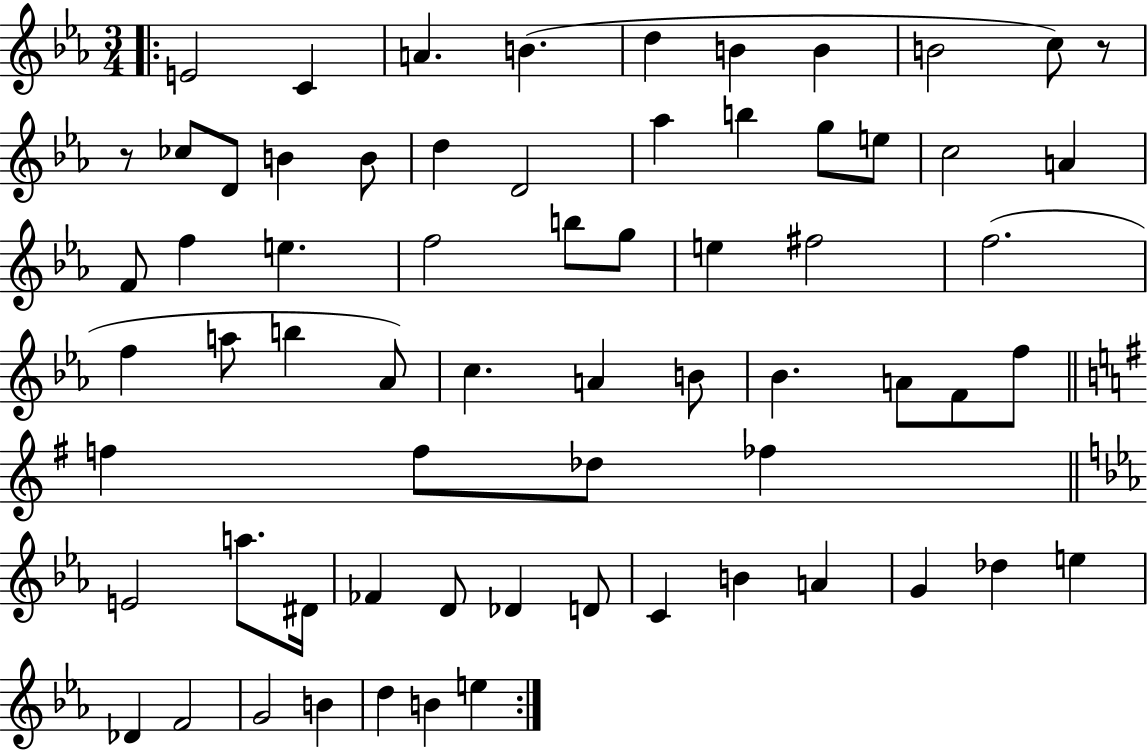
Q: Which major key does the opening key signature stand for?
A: Eb major